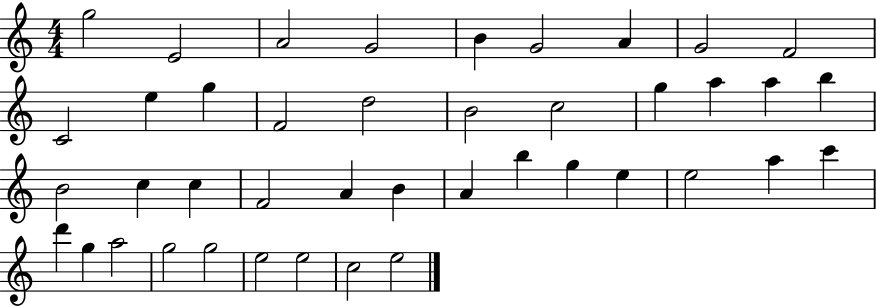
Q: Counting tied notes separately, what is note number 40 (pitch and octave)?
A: E5